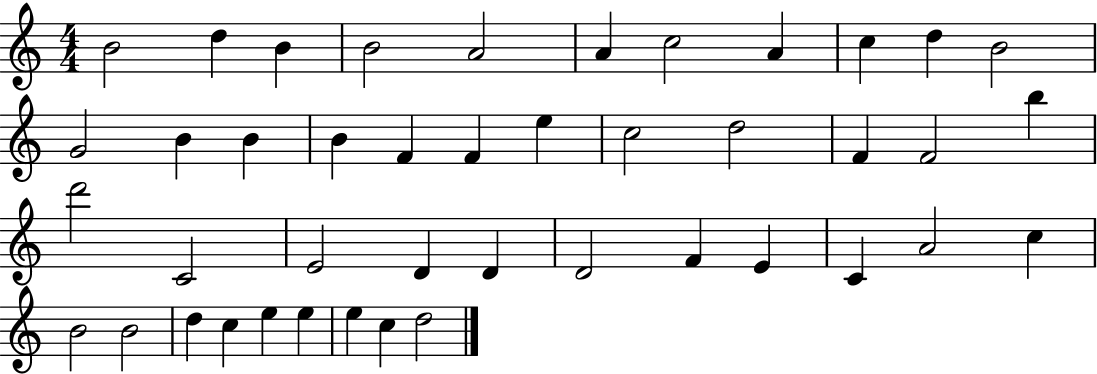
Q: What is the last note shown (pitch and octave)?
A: D5